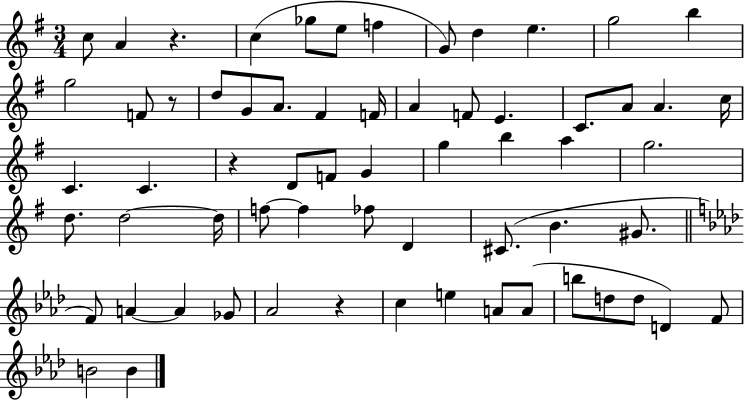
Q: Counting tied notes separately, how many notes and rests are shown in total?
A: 64